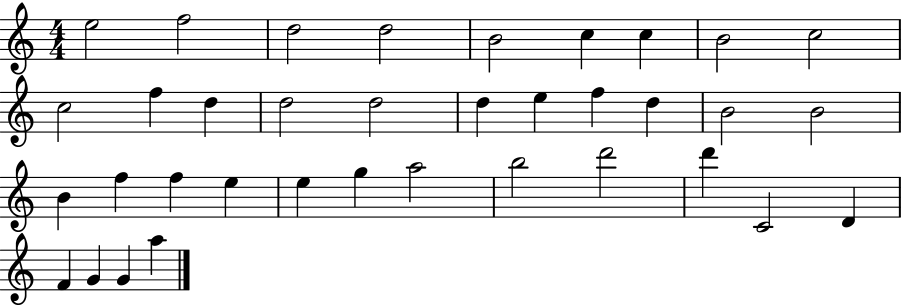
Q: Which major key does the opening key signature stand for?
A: C major